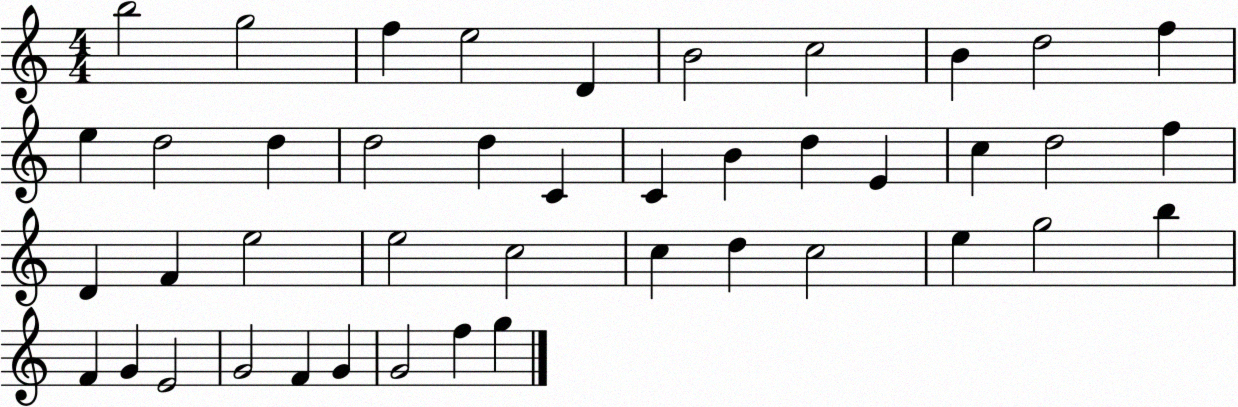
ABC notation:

X:1
T:
M:4/4
L:1/8
K:C
b4 g4 | f2 e4 D2 | B4 c4 | B2 d4 f2 |
e2 d4 d2 | d4 d2 C2 | C2 B2 d2 E2 | c2 d4 f2 |
D2 F2 e4 | e4 c4 | c2 d2 c4 | e2 g4 b2 |
F2 G2 E4 | G4 F2 G2 | G4 f2 g2 |]